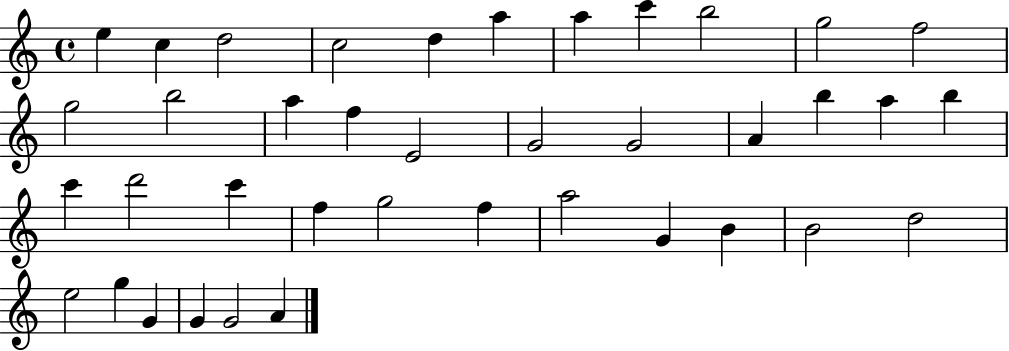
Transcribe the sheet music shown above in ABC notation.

X:1
T:
M:C
L:1/8
K:C
e2 c2 d4 | c4 d2 a2 | a2 c'2 b4 | g4 f4 |
g4 b4 | a2 f2 E4 | G4 G4 | A2 b2 a2 b2 |
c'2 d'4 c'2 | f2 g4 f2 | a4 G2 B2 | B4 d4 |
e4 g2 G2 | G2 G4 A2 |]